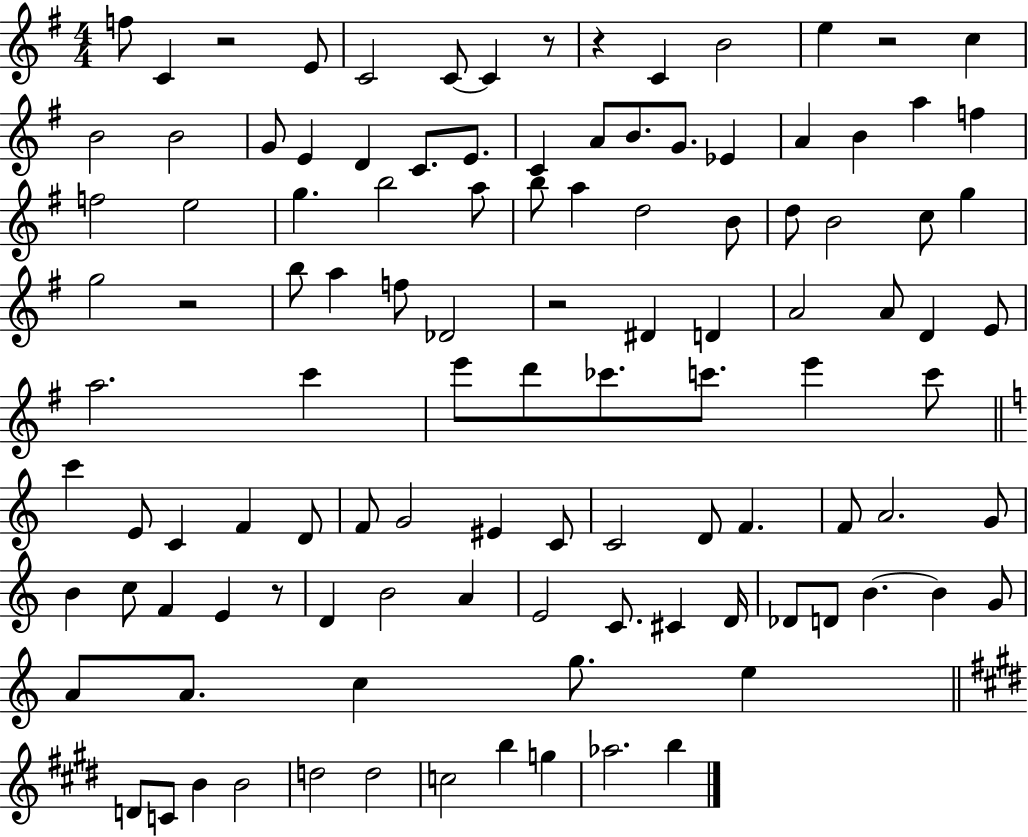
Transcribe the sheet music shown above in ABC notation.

X:1
T:
M:4/4
L:1/8
K:G
=f C2 z4 E | C4 C- C2 z | z2 C2 B4 | e2 z4 c2 |
B4 B4 | G E2 D2 C3/2 E3/2 | C2 A B3/2 G3/2 _E2 | A2 B2 a2 =f2 |
=f4 e4 | g3 b4 a | b a2 d4 B | d B4 c g2 |
g4 z4 | b a2 =f _D4 | z4 ^D2 =D2 | A4 A D2 E |
a6 c'2 | e' d' _c'3/2 =c'3/2 e'2 =c' ||
K:C
c'2 E C2 F2 D | F G4 ^E2 C | C4 D F3 | F A6 G |
B2 c F2 E2 z | D2 B4 A2 | E4 C3/2 ^C2 D/2 | _D =D B3- B2 G |
A A3/2 c2 g3/2 e2 ||
K:E
=D =C B2 B4 | =d4 =d4 | =c4 b2 =g2 | _a6 b2 |]